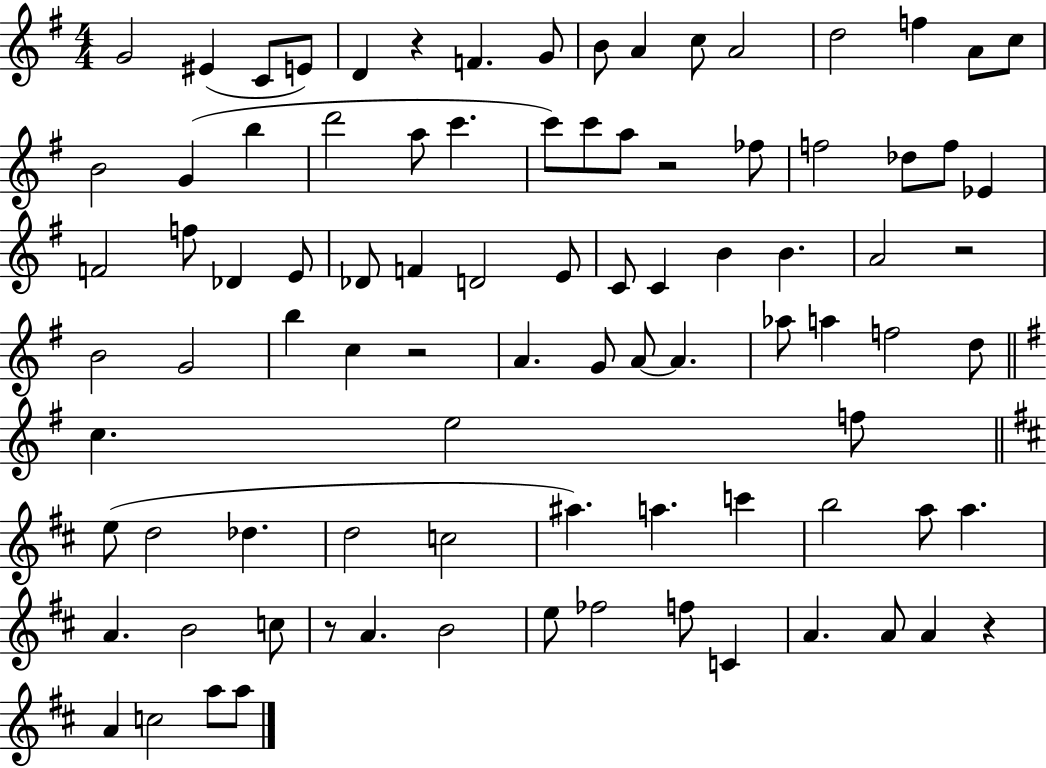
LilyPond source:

{
  \clef treble
  \numericTimeSignature
  \time 4/4
  \key g \major
  g'2 eis'4( c'8 e'8) | d'4 r4 f'4. g'8 | b'8 a'4 c''8 a'2 | d''2 f''4 a'8 c''8 | \break b'2 g'4( b''4 | d'''2 a''8 c'''4. | c'''8) c'''8 a''8 r2 fes''8 | f''2 des''8 f''8 ees'4 | \break f'2 f''8 des'4 e'8 | des'8 f'4 d'2 e'8 | c'8 c'4 b'4 b'4. | a'2 r2 | \break b'2 g'2 | b''4 c''4 r2 | a'4. g'8 a'8~ a'4. | aes''8 a''4 f''2 d''8 | \break \bar "||" \break \key e \minor c''4. e''2 f''8 | \bar "||" \break \key d \major e''8( d''2 des''4. | d''2 c''2 | ais''4.) a''4. c'''4 | b''2 a''8 a''4. | \break a'4. b'2 c''8 | r8 a'4. b'2 | e''8 fes''2 f''8 c'4 | a'4. a'8 a'4 r4 | \break a'4 c''2 a''8 a''8 | \bar "|."
}